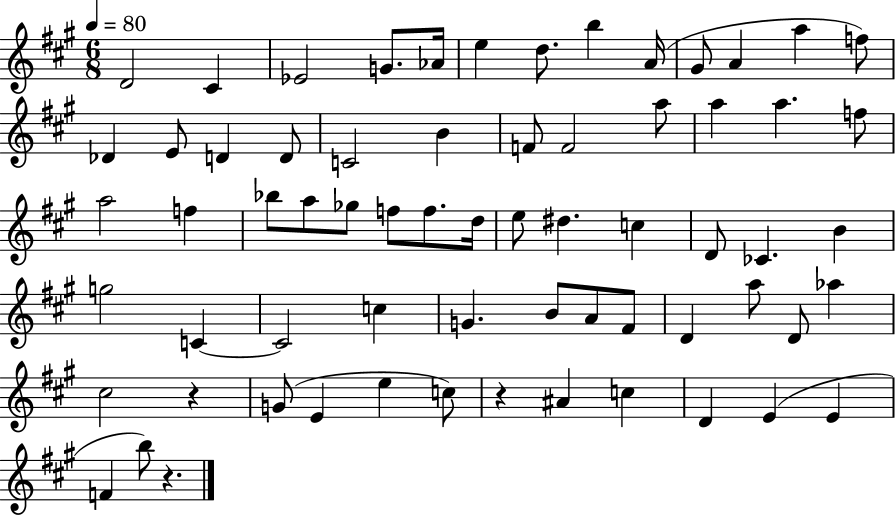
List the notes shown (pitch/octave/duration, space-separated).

D4/h C#4/q Eb4/h G4/e. Ab4/s E5/q D5/e. B5/q A4/s G#4/e A4/q A5/q F5/e Db4/q E4/e D4/q D4/e C4/h B4/q F4/e F4/h A5/e A5/q A5/q. F5/e A5/h F5/q Bb5/e A5/e Gb5/e F5/e F5/e. D5/s E5/e D#5/q. C5/q D4/e Cb4/q. B4/q G5/h C4/q C4/h C5/q G4/q. B4/e A4/e F#4/e D4/q A5/e D4/e Ab5/q C#5/h R/q G4/e E4/q E5/q C5/e R/q A#4/q C5/q D4/q E4/q E4/q F4/q B5/e R/q.